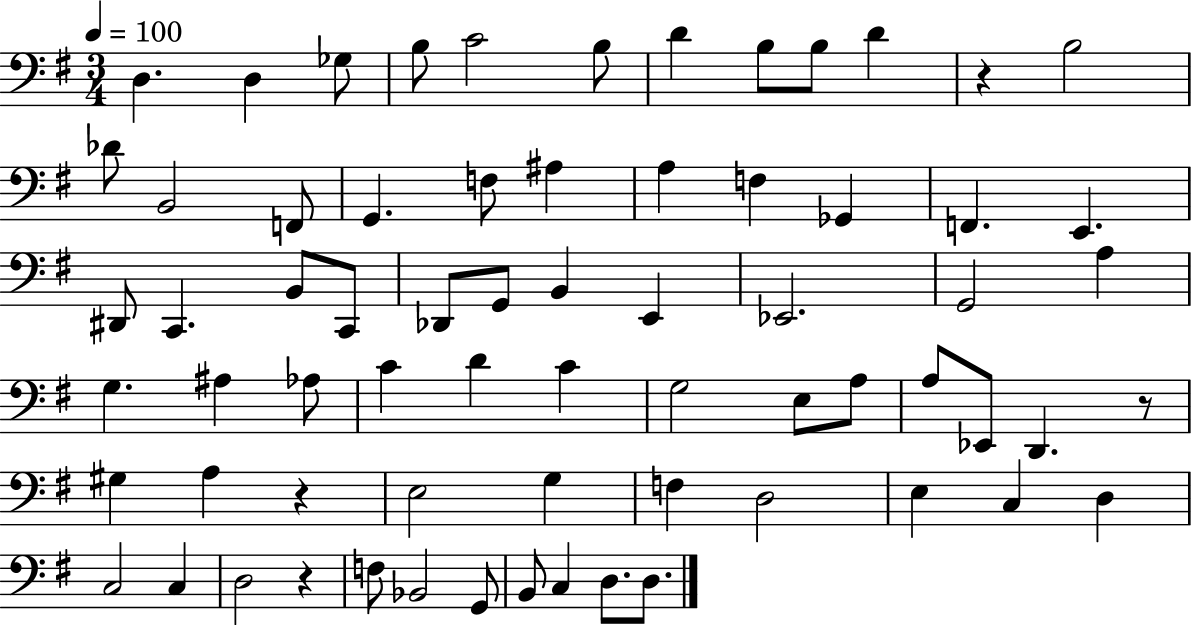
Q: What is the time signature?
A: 3/4